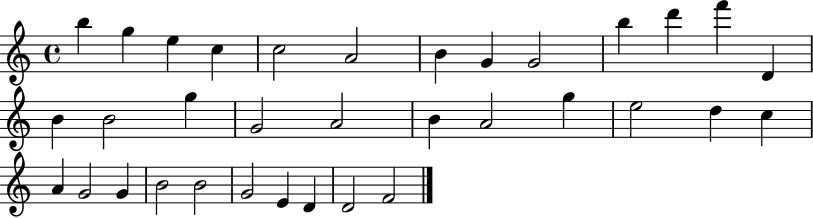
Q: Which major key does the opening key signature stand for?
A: C major